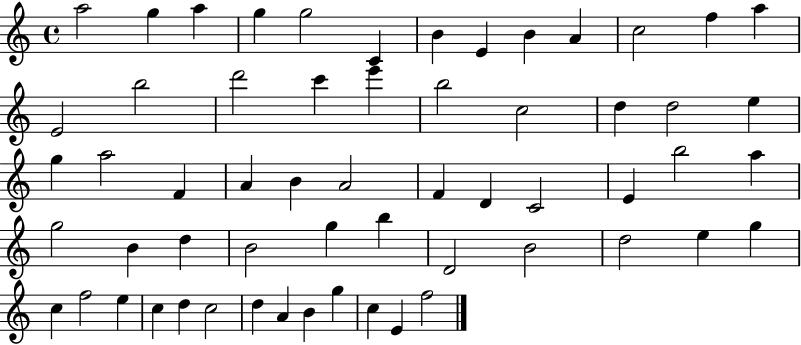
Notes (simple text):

A5/h G5/q A5/q G5/q G5/h C4/q B4/q E4/q B4/q A4/q C5/h F5/q A5/q E4/h B5/h D6/h C6/q E6/q B5/h C5/h D5/q D5/h E5/q G5/q A5/h F4/q A4/q B4/q A4/h F4/q D4/q C4/h E4/q B5/h A5/q G5/h B4/q D5/q B4/h G5/q B5/q D4/h B4/h D5/h E5/q G5/q C5/q F5/h E5/q C5/q D5/q C5/h D5/q A4/q B4/q G5/q C5/q E4/q F5/h